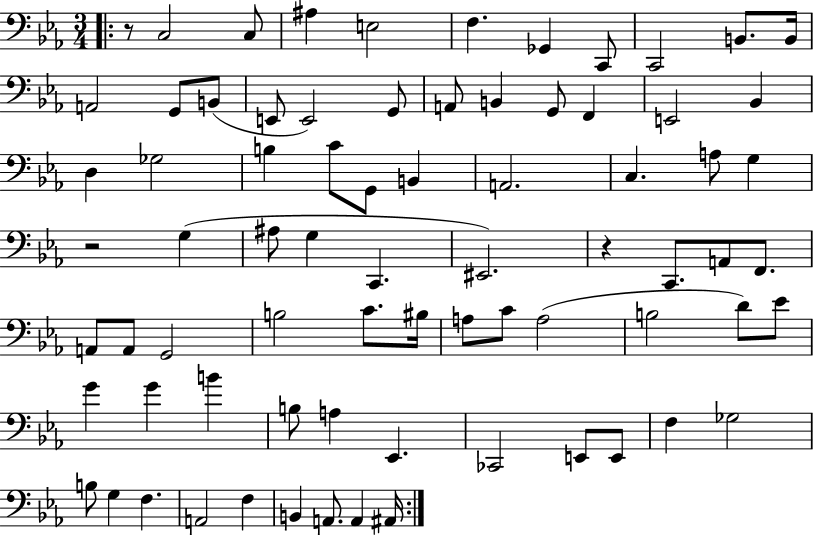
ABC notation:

X:1
T:
M:3/4
L:1/8
K:Eb clef=bass
|: z C,4 C, | ^A,2 =E,4 | F,3 _G,,2 C,, | C,,4 =B,,3/2 =B,,/2 |
=A,,4 G,, (=B,, | =E,, =E,,4) G,, | =A,, =B,,2 G,, F,,2 | =E,,4 B,,2 |
D,2 _G,4 | =B,2 C G,, =B,,2 | =A,,6 | C,3 =A, G,2 |
z4 (G,2 | ^A, G,2 C,,3 | ^E,,6) | z2 C,,3/2 =A,, F,,3/2 |
=A,, =A,, G,,4 | =B,4 C3/2 ^B,/2 | =A, C (=A,4 | =B,4 D) E |
G2 G2 =B2 | =B, =A,2 E,,3 | _C,,4 =E,, =E,, | F,2 _G,4 |
=B, G,2 F,3 | =A,,4 F,2 | =B,,2 =A,,3/2 =A,,2 ^A,,/2 :|